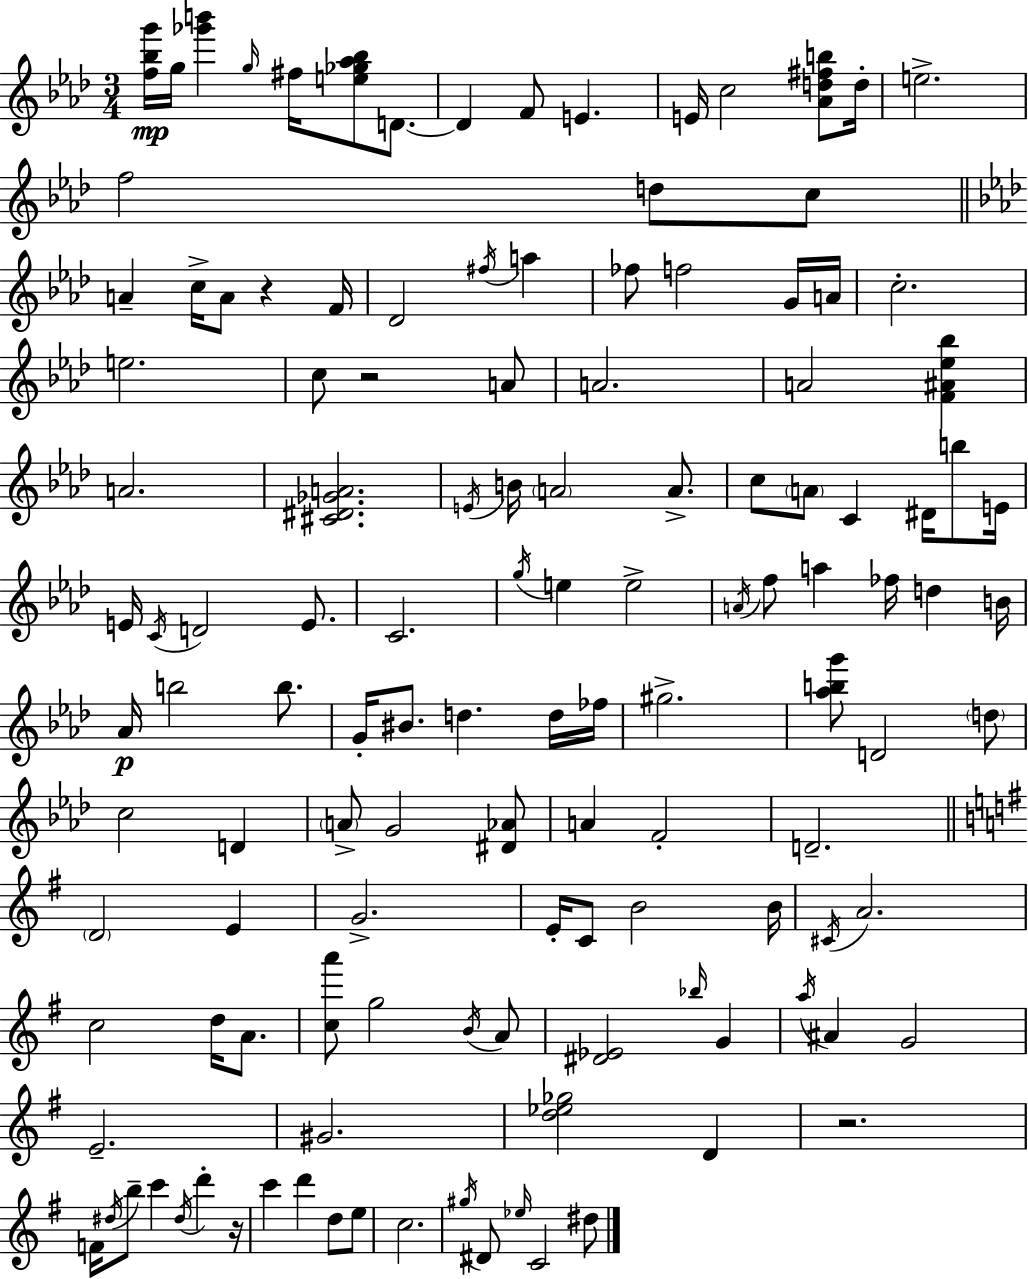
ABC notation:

X:1
T:
M:3/4
L:1/8
K:Ab
!mp![fbg']/2 g/2 [_g'=b']2 {=g/2} ^f/2 [=e_ga_b] =D3/2- | =D2 F =E3 | =E/2 c4 [A=d^f=b] .=d/2 | !accent!=e6 |
f4 =d c ||
K:Fm
!tenuto!=A2 !accent!c/2 =A z2 F/2 | D4 {/^f/2} =a2 | _f =f4 G/2 =A/2 | .c6 |
=e6 | c z4 =A | =A6 | =A4 [F^Aeb]2 |
=A6 | [^C^D_G=A]6 | {/=E/2} =B/2 =A4 !accent!=A3/2 | c =A C2 ^D/2 =b =E/2 |
=E/2 {/C/2} =D4 =E3/2 | C6 | {/g/2} =e2 !accent!=e4 | {/=A/2} f =a2 _f/2 =d2 =B/2 |
!p!A/2 =b4 =b3/2 | .G/2 ^B3/2 =d3 =d/2 _f/2 | !accent!^g6 | [a=bg'] =D4 =d |
c4 =D2 | !accent!=A G4 [^D_A] | =A2 .F4 | !tenuto!=D6 ||
K:G
D4 E2 | !accent!G6 | .E/2 C B4 B/2 | {/^C/2} A6 |
c4 d/2 A3/2 | [ca'] g4 {/B/2} A | [^D_E]4 {_b/2} G2 | {/a/2} ^A2 G4 |
!tenuto!E6 | ^G6 | [d_e_g]4 D2 | z6 |
=F/2 {/^d/2} !tenuto!b c'2 {/^d/2} .=d'2 z/2 | c'2 d'2 d e | c6 | {/^g/2} ^D {_e/2} C4 ^d |]